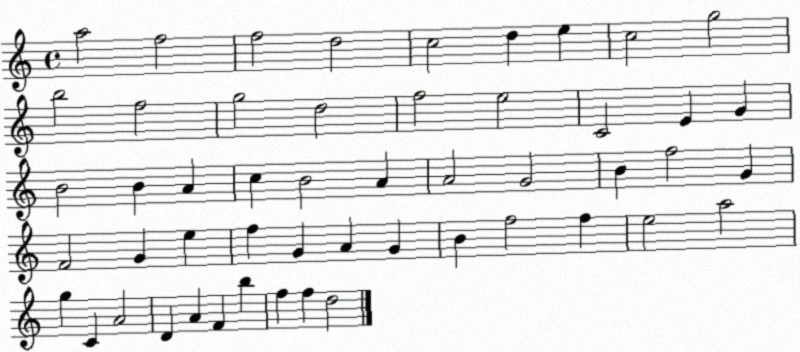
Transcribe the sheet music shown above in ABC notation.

X:1
T:
M:C
L:1/8
K:C
a4 f4 | f4 d4 | c4 d2 e2 | c4 g4 |
b4 f4 | g4 d4 | f4 e4 | C4 E2 G2 |
B4 B2 A2 | c2 B4 A2 | A4 G4 | B2 f4 G2 |
F4 G2 e2 | f2 G2 A2 G2 | B2 f4 f2 | e4 a4 |
g2 C2 A4 | D2 A2 F2 b2 | f2 f2 d4 |]